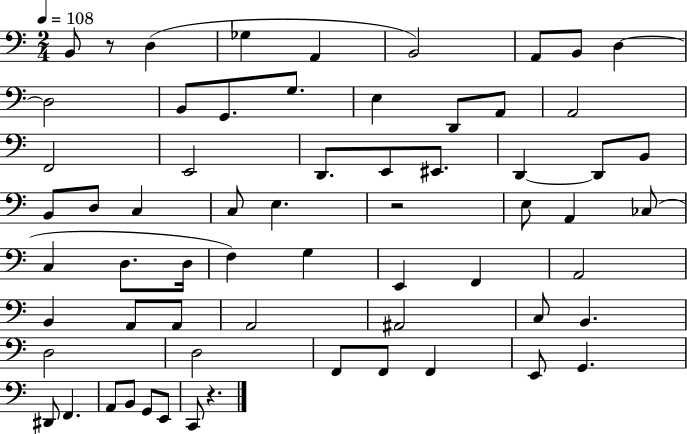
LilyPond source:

{
  \clef bass
  \numericTimeSignature
  \time 2/4
  \key c \major
  \tempo 4 = 108
  b,8 r8 d4( | ges4 a,4 | b,2) | a,8 b,8 d4~ | \break d2 | b,8 g,8. g8. | e4 d,8 a,8 | a,2 | \break f,2 | e,2 | d,8. e,8 eis,8. | d,4~ d,8 b,8 | \break b,8 d8 c4 | c8 e4. | r2 | e8 a,4 ces8( | \break c4 d8. d16 | f4) g4 | e,4 f,4 | a,2 | \break b,4 a,8 a,8 | a,2 | ais,2 | c8 b,4. | \break d2 | d2 | f,8 f,8 f,4 | e,8 g,4. | \break dis,8 f,4. | a,8 b,8 g,8 e,8 | c,8 r4. | \bar "|."
}